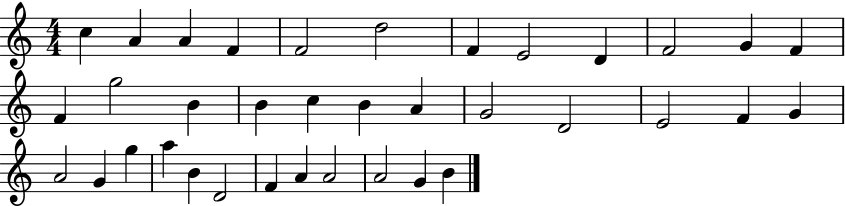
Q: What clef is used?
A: treble